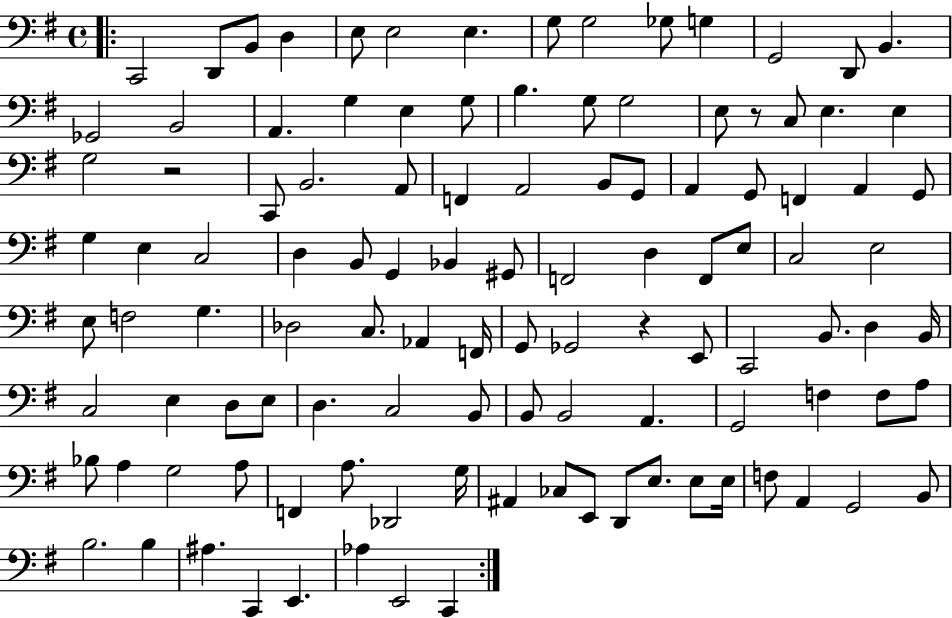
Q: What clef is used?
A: bass